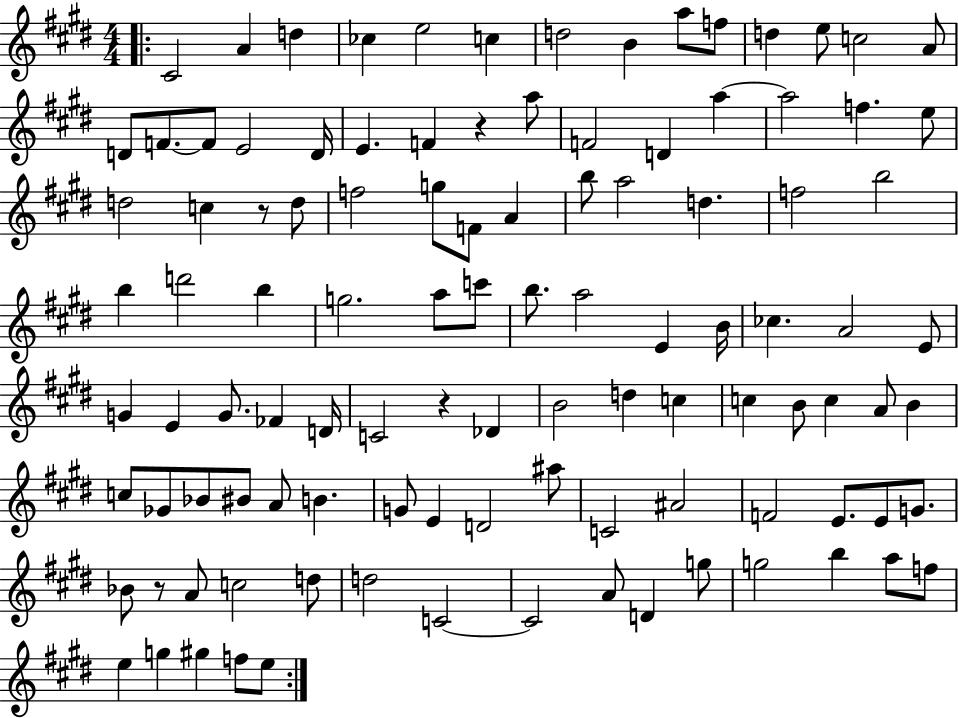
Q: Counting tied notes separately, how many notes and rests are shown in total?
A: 107